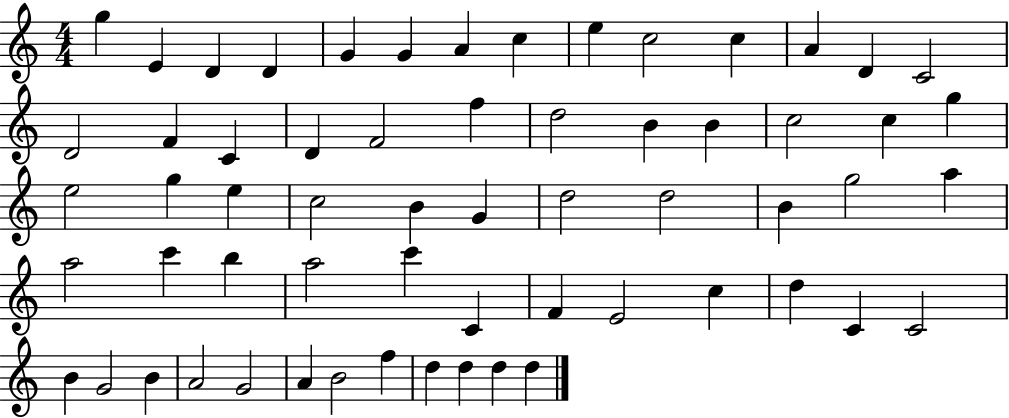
{
  \clef treble
  \numericTimeSignature
  \time 4/4
  \key c \major
  g''4 e'4 d'4 d'4 | g'4 g'4 a'4 c''4 | e''4 c''2 c''4 | a'4 d'4 c'2 | \break d'2 f'4 c'4 | d'4 f'2 f''4 | d''2 b'4 b'4 | c''2 c''4 g''4 | \break e''2 g''4 e''4 | c''2 b'4 g'4 | d''2 d''2 | b'4 g''2 a''4 | \break a''2 c'''4 b''4 | a''2 c'''4 c'4 | f'4 e'2 c''4 | d''4 c'4 c'2 | \break b'4 g'2 b'4 | a'2 g'2 | a'4 b'2 f''4 | d''4 d''4 d''4 d''4 | \break \bar "|."
}